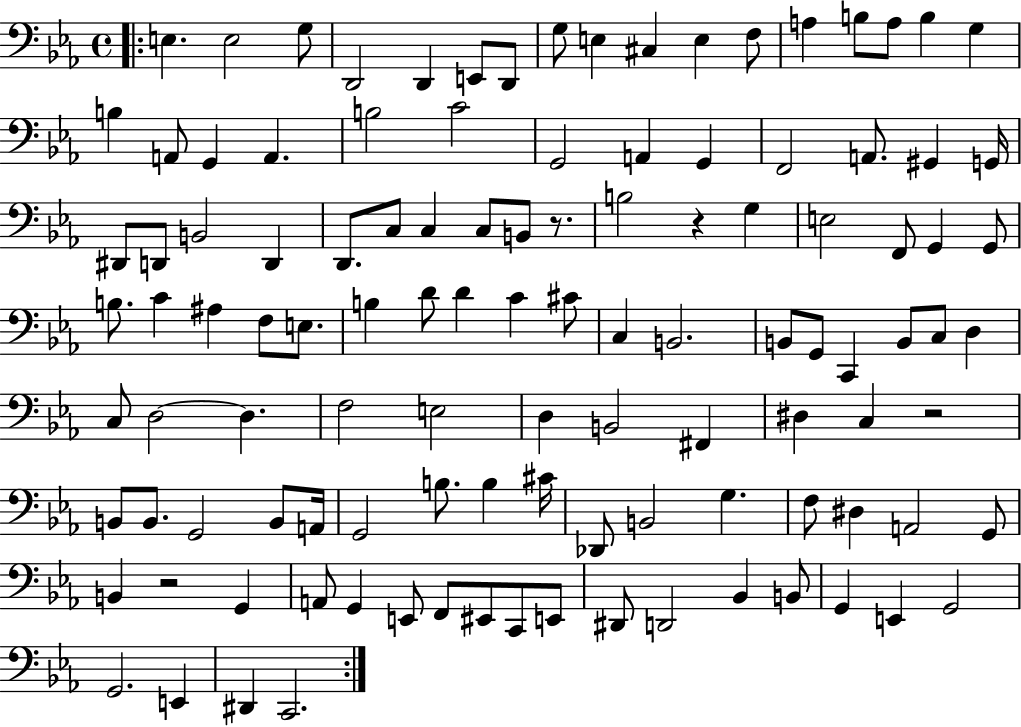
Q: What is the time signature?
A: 4/4